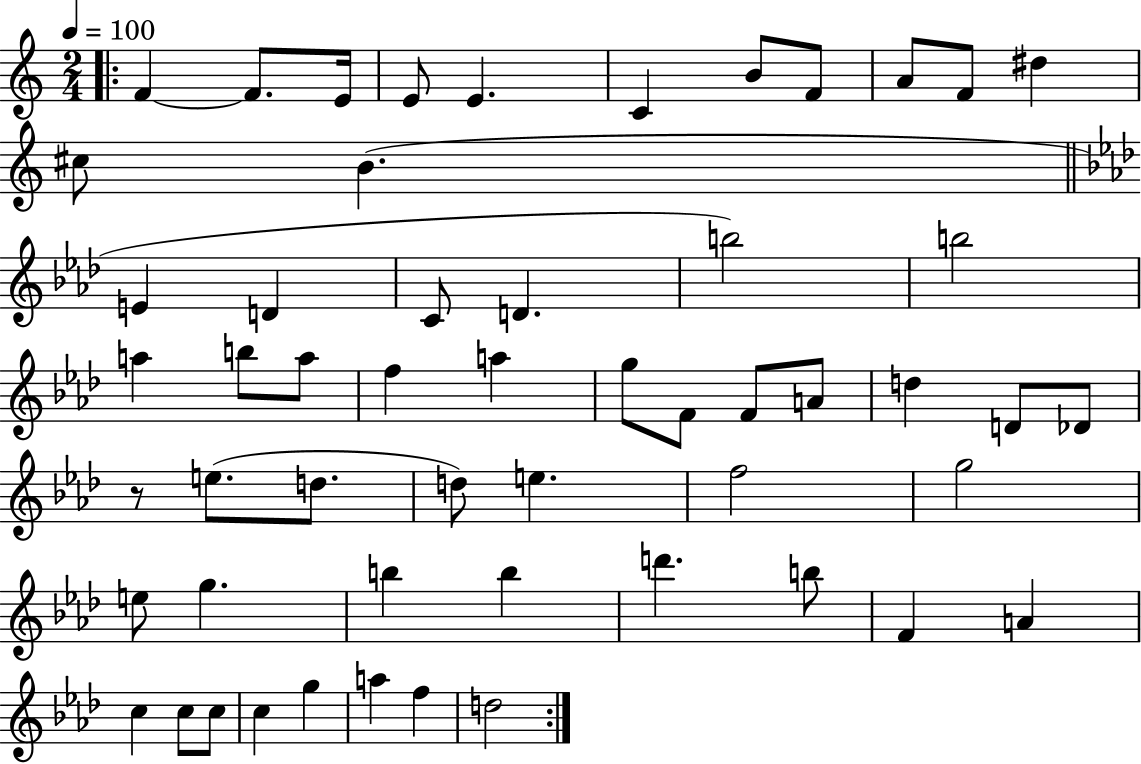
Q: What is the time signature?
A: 2/4